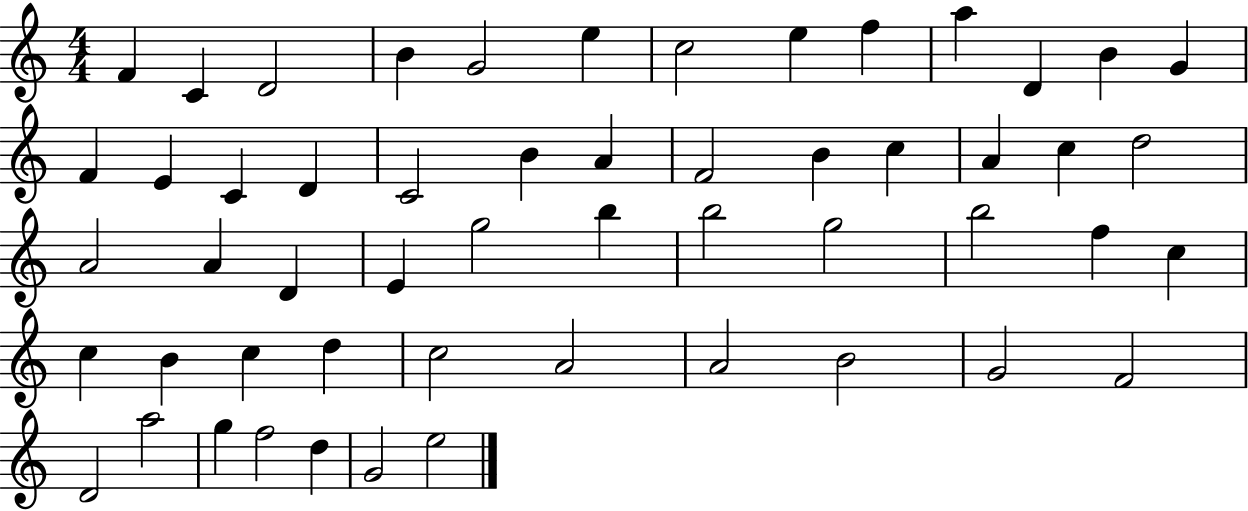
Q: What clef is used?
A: treble